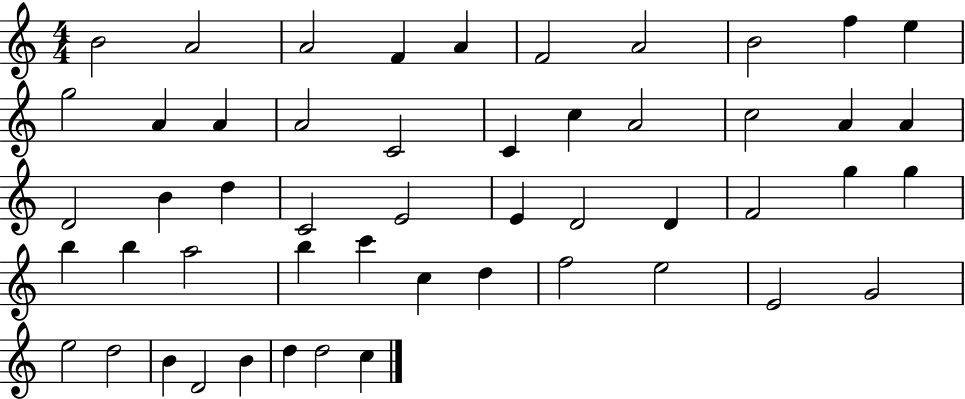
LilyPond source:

{
  \clef treble
  \numericTimeSignature
  \time 4/4
  \key c \major
  b'2 a'2 | a'2 f'4 a'4 | f'2 a'2 | b'2 f''4 e''4 | \break g''2 a'4 a'4 | a'2 c'2 | c'4 c''4 a'2 | c''2 a'4 a'4 | \break d'2 b'4 d''4 | c'2 e'2 | e'4 d'2 d'4 | f'2 g''4 g''4 | \break b''4 b''4 a''2 | b''4 c'''4 c''4 d''4 | f''2 e''2 | e'2 g'2 | \break e''2 d''2 | b'4 d'2 b'4 | d''4 d''2 c''4 | \bar "|."
}